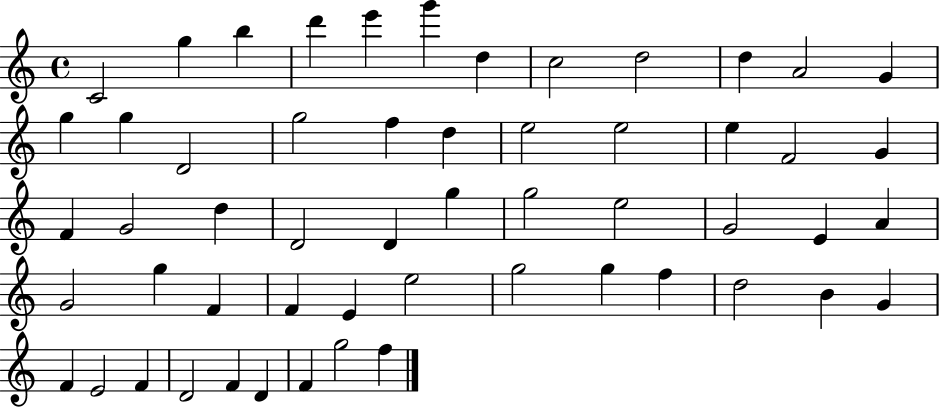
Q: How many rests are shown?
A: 0